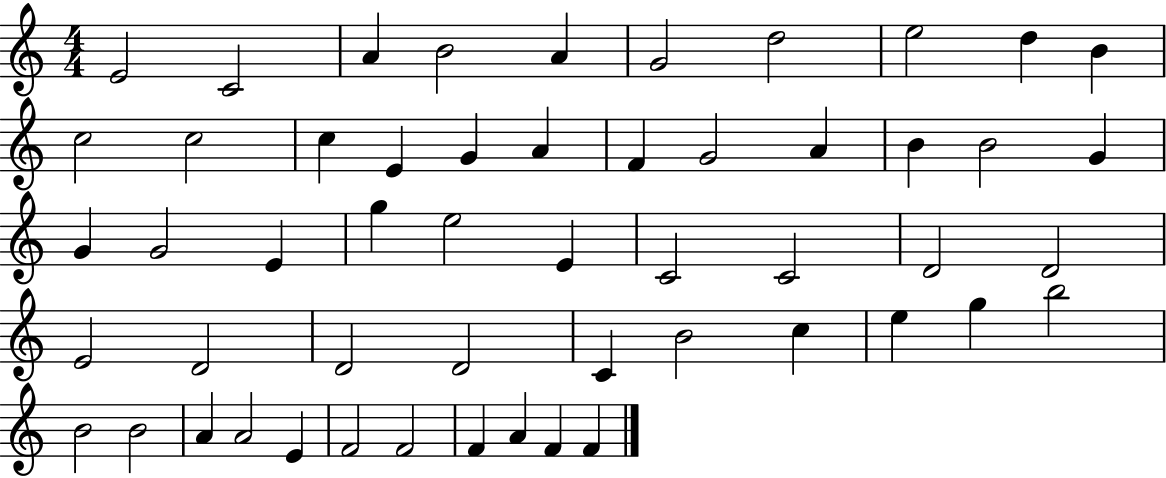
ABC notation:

X:1
T:
M:4/4
L:1/8
K:C
E4 C4 | A2 B4 A2 | G4 d4 | e4 d2 B2 |
c4 c4 | c2 E2 G2 A2 | F2 G4 A2 | B2 B4 G2 |
G2 G4 E2 | g2 e4 E2 | C4 C4 | D4 D4 |
E4 D4 | D4 D4 | C2 B4 c2 | e2 g2 b4 |
B4 B4 | A2 A4 E2 | F4 F4 | F2 A2 F2 F2 |]